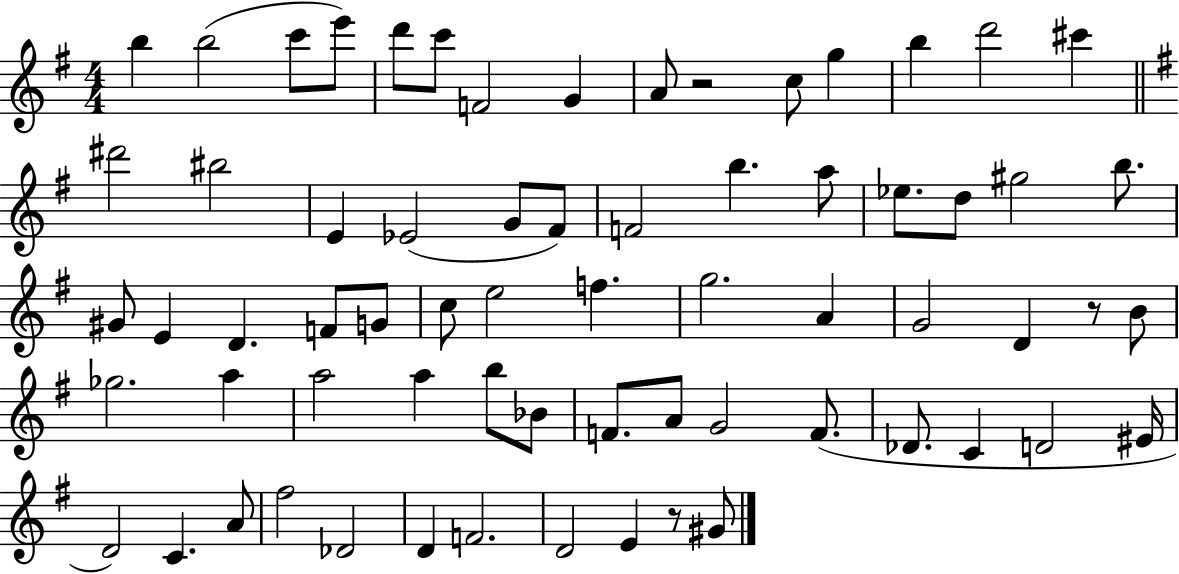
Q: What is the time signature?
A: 4/4